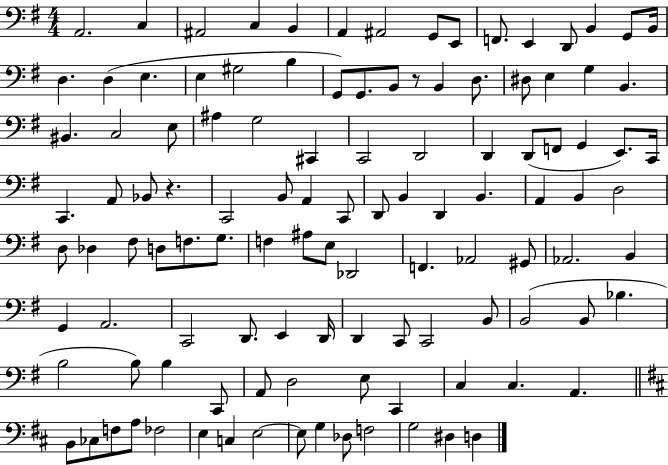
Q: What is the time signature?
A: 4/4